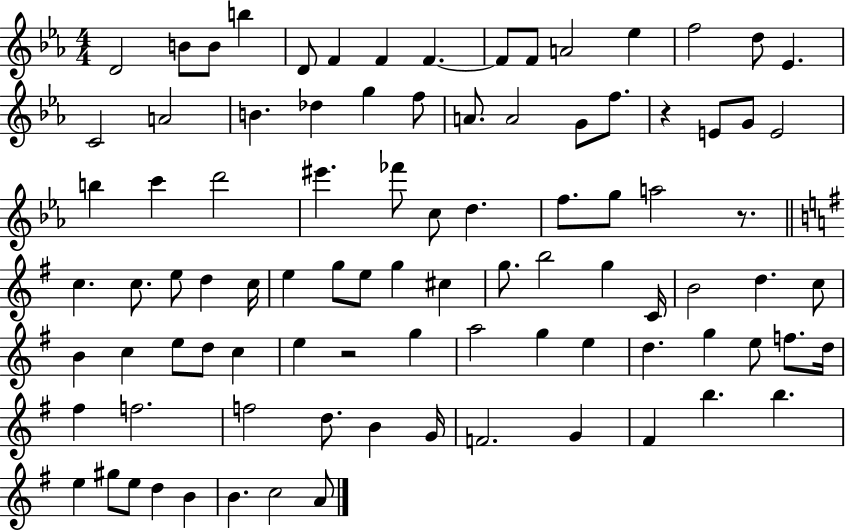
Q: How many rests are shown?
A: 3